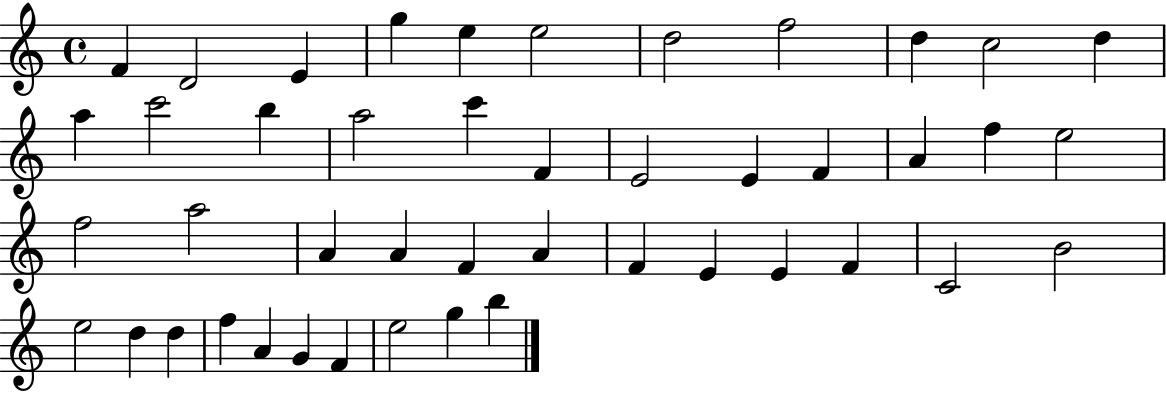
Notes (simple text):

F4/q D4/h E4/q G5/q E5/q E5/h D5/h F5/h D5/q C5/h D5/q A5/q C6/h B5/q A5/h C6/q F4/q E4/h E4/q F4/q A4/q F5/q E5/h F5/h A5/h A4/q A4/q F4/q A4/q F4/q E4/q E4/q F4/q C4/h B4/h E5/h D5/q D5/q F5/q A4/q G4/q F4/q E5/h G5/q B5/q